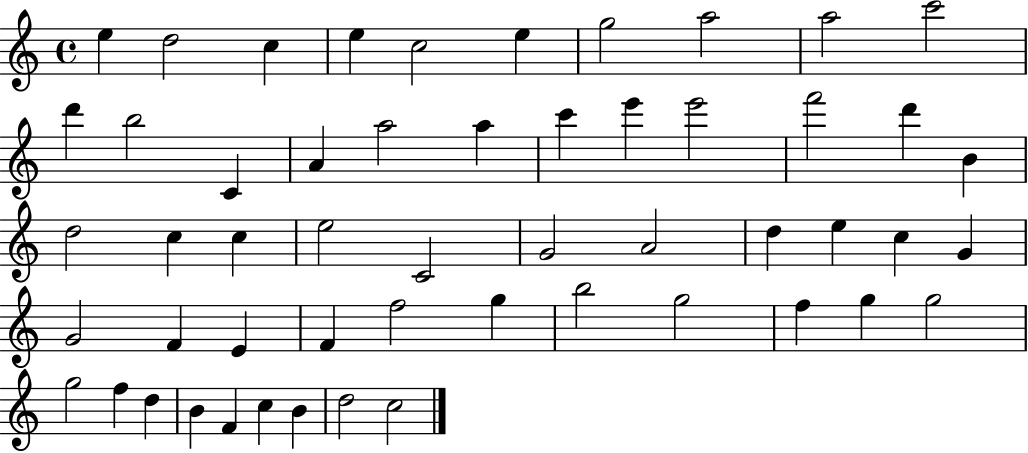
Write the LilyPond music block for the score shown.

{
  \clef treble
  \time 4/4
  \defaultTimeSignature
  \key c \major
  e''4 d''2 c''4 | e''4 c''2 e''4 | g''2 a''2 | a''2 c'''2 | \break d'''4 b''2 c'4 | a'4 a''2 a''4 | c'''4 e'''4 e'''2 | f'''2 d'''4 b'4 | \break d''2 c''4 c''4 | e''2 c'2 | g'2 a'2 | d''4 e''4 c''4 g'4 | \break g'2 f'4 e'4 | f'4 f''2 g''4 | b''2 g''2 | f''4 g''4 g''2 | \break g''2 f''4 d''4 | b'4 f'4 c''4 b'4 | d''2 c''2 | \bar "|."
}